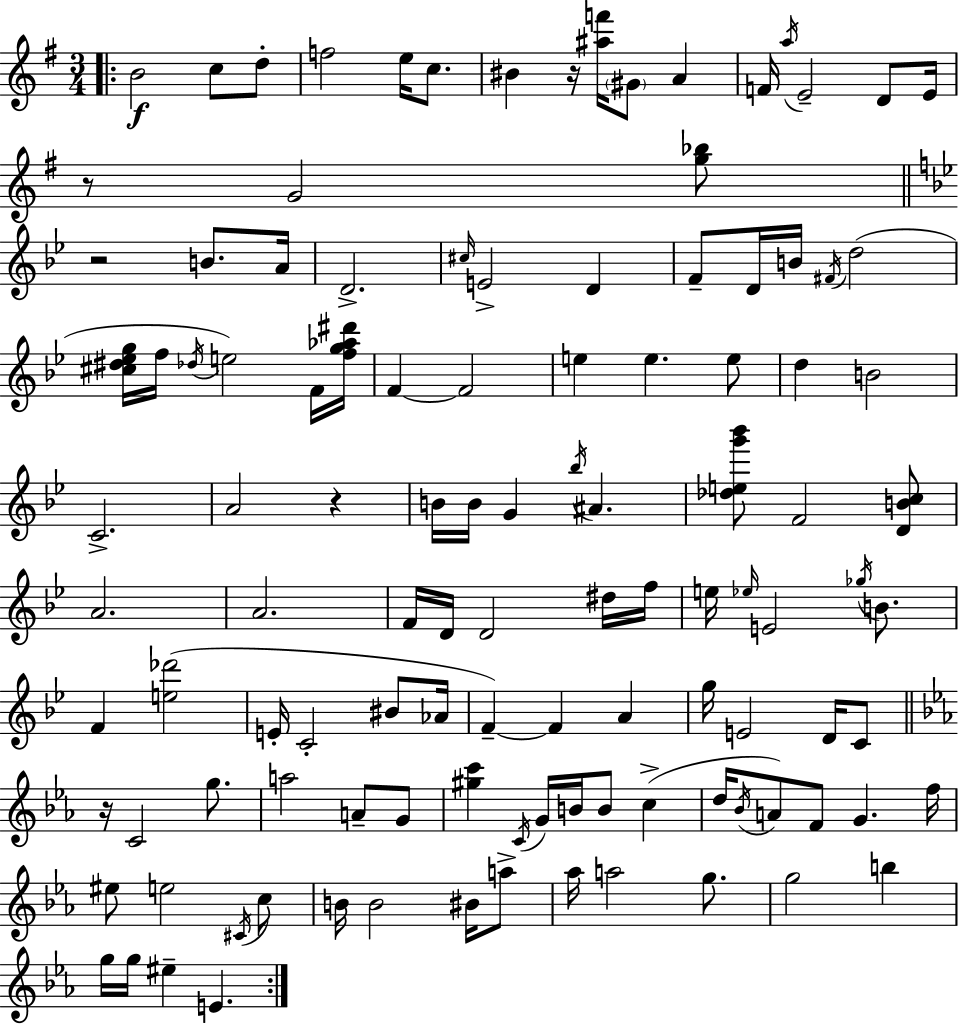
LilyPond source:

{
  \clef treble
  \numericTimeSignature
  \time 3/4
  \key g \major
  \repeat volta 2 { \bar ".|:" b'2\f c''8 d''8-. | f''2 e''16 c''8. | bis'4 r16 <ais'' f'''>16 \parenthesize gis'8 a'4 | f'16 \acciaccatura { a''16 } e'2-- d'8 e'16 | \break r8 g'2 <g'' bes''>8 | \bar "||" \break \key g \minor r2 b'8. a'16 | d'2.-> | \grace { cis''16 } e'2-> d'4 | f'8-- d'16 b'16 \acciaccatura { fis'16 }( d''2 | \break <cis'' dis'' ees'' g''>16 f''16 \acciaccatura { des''16 } e''2) f'16 <f'' g'' aes'' dis'''>16 | f'4~ f'2 | e''4 e''4. e''8 | d''4 b'2 | \break c'2.-> | a'2 r4 | b'16 b'16 g'4 \acciaccatura { bes''16 } ais'4. | <des'' e'' g''' bes'''>8 f'2 <d' b' c''>8 | \break a'2. | a'2. | f'16 d'16 d'2 dis''16 f''16 | e''16 \grace { ees''16 } e'2 \acciaccatura { ges''16 } b'8. | \break f'4 <e'' des'''>2( | e'16-. c'2-. bis'8 aes'16 | f'4--~) f'4 a'4 | g''16 e'2 d'16 c'8 | \break \bar "||" \break \key ees \major r16 c'2 g''8. | a''2 a'8-- g'8 | <gis'' c'''>4 \acciaccatura { c'16 } g'16 b'16 b'8 c''4->( | d''16 \acciaccatura { bes'16 }) a'8 f'8 g'4. f''16 | \break eis''8 e''2 \acciaccatura { cis'16 } c''8 | b'16 b'2 bis'16 a''8-> | aes''16 a''2 g''8. | g''2 b''4 | \break g''16 g''16 eis''4-- e'4. | }
}